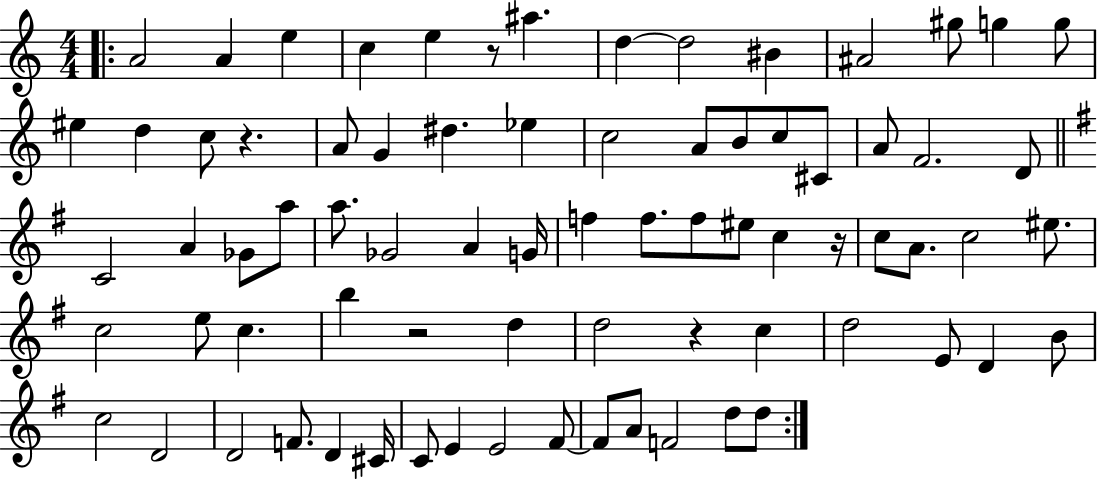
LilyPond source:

{
  \clef treble
  \numericTimeSignature
  \time 4/4
  \key c \major
  \repeat volta 2 { \bar ".|:" a'2 a'4 e''4 | c''4 e''4 r8 ais''4. | d''4~ d''2 bis'4 | ais'2 gis''8 g''4 g''8 | \break eis''4 d''4 c''8 r4. | a'8 g'4 dis''4. ees''4 | c''2 a'8 b'8 c''8 cis'8 | a'8 f'2. d'8 | \break \bar "||" \break \key g \major c'2 a'4 ges'8 a''8 | a''8. ges'2 a'4 g'16 | f''4 f''8. f''8 eis''8 c''4 r16 | c''8 a'8. c''2 eis''8. | \break c''2 e''8 c''4. | b''4 r2 d''4 | d''2 r4 c''4 | d''2 e'8 d'4 b'8 | \break c''2 d'2 | d'2 f'8. d'4 cis'16 | c'8 e'4 e'2 fis'8~ | fis'8 a'8 f'2 d''8 d''8 | \break }
}